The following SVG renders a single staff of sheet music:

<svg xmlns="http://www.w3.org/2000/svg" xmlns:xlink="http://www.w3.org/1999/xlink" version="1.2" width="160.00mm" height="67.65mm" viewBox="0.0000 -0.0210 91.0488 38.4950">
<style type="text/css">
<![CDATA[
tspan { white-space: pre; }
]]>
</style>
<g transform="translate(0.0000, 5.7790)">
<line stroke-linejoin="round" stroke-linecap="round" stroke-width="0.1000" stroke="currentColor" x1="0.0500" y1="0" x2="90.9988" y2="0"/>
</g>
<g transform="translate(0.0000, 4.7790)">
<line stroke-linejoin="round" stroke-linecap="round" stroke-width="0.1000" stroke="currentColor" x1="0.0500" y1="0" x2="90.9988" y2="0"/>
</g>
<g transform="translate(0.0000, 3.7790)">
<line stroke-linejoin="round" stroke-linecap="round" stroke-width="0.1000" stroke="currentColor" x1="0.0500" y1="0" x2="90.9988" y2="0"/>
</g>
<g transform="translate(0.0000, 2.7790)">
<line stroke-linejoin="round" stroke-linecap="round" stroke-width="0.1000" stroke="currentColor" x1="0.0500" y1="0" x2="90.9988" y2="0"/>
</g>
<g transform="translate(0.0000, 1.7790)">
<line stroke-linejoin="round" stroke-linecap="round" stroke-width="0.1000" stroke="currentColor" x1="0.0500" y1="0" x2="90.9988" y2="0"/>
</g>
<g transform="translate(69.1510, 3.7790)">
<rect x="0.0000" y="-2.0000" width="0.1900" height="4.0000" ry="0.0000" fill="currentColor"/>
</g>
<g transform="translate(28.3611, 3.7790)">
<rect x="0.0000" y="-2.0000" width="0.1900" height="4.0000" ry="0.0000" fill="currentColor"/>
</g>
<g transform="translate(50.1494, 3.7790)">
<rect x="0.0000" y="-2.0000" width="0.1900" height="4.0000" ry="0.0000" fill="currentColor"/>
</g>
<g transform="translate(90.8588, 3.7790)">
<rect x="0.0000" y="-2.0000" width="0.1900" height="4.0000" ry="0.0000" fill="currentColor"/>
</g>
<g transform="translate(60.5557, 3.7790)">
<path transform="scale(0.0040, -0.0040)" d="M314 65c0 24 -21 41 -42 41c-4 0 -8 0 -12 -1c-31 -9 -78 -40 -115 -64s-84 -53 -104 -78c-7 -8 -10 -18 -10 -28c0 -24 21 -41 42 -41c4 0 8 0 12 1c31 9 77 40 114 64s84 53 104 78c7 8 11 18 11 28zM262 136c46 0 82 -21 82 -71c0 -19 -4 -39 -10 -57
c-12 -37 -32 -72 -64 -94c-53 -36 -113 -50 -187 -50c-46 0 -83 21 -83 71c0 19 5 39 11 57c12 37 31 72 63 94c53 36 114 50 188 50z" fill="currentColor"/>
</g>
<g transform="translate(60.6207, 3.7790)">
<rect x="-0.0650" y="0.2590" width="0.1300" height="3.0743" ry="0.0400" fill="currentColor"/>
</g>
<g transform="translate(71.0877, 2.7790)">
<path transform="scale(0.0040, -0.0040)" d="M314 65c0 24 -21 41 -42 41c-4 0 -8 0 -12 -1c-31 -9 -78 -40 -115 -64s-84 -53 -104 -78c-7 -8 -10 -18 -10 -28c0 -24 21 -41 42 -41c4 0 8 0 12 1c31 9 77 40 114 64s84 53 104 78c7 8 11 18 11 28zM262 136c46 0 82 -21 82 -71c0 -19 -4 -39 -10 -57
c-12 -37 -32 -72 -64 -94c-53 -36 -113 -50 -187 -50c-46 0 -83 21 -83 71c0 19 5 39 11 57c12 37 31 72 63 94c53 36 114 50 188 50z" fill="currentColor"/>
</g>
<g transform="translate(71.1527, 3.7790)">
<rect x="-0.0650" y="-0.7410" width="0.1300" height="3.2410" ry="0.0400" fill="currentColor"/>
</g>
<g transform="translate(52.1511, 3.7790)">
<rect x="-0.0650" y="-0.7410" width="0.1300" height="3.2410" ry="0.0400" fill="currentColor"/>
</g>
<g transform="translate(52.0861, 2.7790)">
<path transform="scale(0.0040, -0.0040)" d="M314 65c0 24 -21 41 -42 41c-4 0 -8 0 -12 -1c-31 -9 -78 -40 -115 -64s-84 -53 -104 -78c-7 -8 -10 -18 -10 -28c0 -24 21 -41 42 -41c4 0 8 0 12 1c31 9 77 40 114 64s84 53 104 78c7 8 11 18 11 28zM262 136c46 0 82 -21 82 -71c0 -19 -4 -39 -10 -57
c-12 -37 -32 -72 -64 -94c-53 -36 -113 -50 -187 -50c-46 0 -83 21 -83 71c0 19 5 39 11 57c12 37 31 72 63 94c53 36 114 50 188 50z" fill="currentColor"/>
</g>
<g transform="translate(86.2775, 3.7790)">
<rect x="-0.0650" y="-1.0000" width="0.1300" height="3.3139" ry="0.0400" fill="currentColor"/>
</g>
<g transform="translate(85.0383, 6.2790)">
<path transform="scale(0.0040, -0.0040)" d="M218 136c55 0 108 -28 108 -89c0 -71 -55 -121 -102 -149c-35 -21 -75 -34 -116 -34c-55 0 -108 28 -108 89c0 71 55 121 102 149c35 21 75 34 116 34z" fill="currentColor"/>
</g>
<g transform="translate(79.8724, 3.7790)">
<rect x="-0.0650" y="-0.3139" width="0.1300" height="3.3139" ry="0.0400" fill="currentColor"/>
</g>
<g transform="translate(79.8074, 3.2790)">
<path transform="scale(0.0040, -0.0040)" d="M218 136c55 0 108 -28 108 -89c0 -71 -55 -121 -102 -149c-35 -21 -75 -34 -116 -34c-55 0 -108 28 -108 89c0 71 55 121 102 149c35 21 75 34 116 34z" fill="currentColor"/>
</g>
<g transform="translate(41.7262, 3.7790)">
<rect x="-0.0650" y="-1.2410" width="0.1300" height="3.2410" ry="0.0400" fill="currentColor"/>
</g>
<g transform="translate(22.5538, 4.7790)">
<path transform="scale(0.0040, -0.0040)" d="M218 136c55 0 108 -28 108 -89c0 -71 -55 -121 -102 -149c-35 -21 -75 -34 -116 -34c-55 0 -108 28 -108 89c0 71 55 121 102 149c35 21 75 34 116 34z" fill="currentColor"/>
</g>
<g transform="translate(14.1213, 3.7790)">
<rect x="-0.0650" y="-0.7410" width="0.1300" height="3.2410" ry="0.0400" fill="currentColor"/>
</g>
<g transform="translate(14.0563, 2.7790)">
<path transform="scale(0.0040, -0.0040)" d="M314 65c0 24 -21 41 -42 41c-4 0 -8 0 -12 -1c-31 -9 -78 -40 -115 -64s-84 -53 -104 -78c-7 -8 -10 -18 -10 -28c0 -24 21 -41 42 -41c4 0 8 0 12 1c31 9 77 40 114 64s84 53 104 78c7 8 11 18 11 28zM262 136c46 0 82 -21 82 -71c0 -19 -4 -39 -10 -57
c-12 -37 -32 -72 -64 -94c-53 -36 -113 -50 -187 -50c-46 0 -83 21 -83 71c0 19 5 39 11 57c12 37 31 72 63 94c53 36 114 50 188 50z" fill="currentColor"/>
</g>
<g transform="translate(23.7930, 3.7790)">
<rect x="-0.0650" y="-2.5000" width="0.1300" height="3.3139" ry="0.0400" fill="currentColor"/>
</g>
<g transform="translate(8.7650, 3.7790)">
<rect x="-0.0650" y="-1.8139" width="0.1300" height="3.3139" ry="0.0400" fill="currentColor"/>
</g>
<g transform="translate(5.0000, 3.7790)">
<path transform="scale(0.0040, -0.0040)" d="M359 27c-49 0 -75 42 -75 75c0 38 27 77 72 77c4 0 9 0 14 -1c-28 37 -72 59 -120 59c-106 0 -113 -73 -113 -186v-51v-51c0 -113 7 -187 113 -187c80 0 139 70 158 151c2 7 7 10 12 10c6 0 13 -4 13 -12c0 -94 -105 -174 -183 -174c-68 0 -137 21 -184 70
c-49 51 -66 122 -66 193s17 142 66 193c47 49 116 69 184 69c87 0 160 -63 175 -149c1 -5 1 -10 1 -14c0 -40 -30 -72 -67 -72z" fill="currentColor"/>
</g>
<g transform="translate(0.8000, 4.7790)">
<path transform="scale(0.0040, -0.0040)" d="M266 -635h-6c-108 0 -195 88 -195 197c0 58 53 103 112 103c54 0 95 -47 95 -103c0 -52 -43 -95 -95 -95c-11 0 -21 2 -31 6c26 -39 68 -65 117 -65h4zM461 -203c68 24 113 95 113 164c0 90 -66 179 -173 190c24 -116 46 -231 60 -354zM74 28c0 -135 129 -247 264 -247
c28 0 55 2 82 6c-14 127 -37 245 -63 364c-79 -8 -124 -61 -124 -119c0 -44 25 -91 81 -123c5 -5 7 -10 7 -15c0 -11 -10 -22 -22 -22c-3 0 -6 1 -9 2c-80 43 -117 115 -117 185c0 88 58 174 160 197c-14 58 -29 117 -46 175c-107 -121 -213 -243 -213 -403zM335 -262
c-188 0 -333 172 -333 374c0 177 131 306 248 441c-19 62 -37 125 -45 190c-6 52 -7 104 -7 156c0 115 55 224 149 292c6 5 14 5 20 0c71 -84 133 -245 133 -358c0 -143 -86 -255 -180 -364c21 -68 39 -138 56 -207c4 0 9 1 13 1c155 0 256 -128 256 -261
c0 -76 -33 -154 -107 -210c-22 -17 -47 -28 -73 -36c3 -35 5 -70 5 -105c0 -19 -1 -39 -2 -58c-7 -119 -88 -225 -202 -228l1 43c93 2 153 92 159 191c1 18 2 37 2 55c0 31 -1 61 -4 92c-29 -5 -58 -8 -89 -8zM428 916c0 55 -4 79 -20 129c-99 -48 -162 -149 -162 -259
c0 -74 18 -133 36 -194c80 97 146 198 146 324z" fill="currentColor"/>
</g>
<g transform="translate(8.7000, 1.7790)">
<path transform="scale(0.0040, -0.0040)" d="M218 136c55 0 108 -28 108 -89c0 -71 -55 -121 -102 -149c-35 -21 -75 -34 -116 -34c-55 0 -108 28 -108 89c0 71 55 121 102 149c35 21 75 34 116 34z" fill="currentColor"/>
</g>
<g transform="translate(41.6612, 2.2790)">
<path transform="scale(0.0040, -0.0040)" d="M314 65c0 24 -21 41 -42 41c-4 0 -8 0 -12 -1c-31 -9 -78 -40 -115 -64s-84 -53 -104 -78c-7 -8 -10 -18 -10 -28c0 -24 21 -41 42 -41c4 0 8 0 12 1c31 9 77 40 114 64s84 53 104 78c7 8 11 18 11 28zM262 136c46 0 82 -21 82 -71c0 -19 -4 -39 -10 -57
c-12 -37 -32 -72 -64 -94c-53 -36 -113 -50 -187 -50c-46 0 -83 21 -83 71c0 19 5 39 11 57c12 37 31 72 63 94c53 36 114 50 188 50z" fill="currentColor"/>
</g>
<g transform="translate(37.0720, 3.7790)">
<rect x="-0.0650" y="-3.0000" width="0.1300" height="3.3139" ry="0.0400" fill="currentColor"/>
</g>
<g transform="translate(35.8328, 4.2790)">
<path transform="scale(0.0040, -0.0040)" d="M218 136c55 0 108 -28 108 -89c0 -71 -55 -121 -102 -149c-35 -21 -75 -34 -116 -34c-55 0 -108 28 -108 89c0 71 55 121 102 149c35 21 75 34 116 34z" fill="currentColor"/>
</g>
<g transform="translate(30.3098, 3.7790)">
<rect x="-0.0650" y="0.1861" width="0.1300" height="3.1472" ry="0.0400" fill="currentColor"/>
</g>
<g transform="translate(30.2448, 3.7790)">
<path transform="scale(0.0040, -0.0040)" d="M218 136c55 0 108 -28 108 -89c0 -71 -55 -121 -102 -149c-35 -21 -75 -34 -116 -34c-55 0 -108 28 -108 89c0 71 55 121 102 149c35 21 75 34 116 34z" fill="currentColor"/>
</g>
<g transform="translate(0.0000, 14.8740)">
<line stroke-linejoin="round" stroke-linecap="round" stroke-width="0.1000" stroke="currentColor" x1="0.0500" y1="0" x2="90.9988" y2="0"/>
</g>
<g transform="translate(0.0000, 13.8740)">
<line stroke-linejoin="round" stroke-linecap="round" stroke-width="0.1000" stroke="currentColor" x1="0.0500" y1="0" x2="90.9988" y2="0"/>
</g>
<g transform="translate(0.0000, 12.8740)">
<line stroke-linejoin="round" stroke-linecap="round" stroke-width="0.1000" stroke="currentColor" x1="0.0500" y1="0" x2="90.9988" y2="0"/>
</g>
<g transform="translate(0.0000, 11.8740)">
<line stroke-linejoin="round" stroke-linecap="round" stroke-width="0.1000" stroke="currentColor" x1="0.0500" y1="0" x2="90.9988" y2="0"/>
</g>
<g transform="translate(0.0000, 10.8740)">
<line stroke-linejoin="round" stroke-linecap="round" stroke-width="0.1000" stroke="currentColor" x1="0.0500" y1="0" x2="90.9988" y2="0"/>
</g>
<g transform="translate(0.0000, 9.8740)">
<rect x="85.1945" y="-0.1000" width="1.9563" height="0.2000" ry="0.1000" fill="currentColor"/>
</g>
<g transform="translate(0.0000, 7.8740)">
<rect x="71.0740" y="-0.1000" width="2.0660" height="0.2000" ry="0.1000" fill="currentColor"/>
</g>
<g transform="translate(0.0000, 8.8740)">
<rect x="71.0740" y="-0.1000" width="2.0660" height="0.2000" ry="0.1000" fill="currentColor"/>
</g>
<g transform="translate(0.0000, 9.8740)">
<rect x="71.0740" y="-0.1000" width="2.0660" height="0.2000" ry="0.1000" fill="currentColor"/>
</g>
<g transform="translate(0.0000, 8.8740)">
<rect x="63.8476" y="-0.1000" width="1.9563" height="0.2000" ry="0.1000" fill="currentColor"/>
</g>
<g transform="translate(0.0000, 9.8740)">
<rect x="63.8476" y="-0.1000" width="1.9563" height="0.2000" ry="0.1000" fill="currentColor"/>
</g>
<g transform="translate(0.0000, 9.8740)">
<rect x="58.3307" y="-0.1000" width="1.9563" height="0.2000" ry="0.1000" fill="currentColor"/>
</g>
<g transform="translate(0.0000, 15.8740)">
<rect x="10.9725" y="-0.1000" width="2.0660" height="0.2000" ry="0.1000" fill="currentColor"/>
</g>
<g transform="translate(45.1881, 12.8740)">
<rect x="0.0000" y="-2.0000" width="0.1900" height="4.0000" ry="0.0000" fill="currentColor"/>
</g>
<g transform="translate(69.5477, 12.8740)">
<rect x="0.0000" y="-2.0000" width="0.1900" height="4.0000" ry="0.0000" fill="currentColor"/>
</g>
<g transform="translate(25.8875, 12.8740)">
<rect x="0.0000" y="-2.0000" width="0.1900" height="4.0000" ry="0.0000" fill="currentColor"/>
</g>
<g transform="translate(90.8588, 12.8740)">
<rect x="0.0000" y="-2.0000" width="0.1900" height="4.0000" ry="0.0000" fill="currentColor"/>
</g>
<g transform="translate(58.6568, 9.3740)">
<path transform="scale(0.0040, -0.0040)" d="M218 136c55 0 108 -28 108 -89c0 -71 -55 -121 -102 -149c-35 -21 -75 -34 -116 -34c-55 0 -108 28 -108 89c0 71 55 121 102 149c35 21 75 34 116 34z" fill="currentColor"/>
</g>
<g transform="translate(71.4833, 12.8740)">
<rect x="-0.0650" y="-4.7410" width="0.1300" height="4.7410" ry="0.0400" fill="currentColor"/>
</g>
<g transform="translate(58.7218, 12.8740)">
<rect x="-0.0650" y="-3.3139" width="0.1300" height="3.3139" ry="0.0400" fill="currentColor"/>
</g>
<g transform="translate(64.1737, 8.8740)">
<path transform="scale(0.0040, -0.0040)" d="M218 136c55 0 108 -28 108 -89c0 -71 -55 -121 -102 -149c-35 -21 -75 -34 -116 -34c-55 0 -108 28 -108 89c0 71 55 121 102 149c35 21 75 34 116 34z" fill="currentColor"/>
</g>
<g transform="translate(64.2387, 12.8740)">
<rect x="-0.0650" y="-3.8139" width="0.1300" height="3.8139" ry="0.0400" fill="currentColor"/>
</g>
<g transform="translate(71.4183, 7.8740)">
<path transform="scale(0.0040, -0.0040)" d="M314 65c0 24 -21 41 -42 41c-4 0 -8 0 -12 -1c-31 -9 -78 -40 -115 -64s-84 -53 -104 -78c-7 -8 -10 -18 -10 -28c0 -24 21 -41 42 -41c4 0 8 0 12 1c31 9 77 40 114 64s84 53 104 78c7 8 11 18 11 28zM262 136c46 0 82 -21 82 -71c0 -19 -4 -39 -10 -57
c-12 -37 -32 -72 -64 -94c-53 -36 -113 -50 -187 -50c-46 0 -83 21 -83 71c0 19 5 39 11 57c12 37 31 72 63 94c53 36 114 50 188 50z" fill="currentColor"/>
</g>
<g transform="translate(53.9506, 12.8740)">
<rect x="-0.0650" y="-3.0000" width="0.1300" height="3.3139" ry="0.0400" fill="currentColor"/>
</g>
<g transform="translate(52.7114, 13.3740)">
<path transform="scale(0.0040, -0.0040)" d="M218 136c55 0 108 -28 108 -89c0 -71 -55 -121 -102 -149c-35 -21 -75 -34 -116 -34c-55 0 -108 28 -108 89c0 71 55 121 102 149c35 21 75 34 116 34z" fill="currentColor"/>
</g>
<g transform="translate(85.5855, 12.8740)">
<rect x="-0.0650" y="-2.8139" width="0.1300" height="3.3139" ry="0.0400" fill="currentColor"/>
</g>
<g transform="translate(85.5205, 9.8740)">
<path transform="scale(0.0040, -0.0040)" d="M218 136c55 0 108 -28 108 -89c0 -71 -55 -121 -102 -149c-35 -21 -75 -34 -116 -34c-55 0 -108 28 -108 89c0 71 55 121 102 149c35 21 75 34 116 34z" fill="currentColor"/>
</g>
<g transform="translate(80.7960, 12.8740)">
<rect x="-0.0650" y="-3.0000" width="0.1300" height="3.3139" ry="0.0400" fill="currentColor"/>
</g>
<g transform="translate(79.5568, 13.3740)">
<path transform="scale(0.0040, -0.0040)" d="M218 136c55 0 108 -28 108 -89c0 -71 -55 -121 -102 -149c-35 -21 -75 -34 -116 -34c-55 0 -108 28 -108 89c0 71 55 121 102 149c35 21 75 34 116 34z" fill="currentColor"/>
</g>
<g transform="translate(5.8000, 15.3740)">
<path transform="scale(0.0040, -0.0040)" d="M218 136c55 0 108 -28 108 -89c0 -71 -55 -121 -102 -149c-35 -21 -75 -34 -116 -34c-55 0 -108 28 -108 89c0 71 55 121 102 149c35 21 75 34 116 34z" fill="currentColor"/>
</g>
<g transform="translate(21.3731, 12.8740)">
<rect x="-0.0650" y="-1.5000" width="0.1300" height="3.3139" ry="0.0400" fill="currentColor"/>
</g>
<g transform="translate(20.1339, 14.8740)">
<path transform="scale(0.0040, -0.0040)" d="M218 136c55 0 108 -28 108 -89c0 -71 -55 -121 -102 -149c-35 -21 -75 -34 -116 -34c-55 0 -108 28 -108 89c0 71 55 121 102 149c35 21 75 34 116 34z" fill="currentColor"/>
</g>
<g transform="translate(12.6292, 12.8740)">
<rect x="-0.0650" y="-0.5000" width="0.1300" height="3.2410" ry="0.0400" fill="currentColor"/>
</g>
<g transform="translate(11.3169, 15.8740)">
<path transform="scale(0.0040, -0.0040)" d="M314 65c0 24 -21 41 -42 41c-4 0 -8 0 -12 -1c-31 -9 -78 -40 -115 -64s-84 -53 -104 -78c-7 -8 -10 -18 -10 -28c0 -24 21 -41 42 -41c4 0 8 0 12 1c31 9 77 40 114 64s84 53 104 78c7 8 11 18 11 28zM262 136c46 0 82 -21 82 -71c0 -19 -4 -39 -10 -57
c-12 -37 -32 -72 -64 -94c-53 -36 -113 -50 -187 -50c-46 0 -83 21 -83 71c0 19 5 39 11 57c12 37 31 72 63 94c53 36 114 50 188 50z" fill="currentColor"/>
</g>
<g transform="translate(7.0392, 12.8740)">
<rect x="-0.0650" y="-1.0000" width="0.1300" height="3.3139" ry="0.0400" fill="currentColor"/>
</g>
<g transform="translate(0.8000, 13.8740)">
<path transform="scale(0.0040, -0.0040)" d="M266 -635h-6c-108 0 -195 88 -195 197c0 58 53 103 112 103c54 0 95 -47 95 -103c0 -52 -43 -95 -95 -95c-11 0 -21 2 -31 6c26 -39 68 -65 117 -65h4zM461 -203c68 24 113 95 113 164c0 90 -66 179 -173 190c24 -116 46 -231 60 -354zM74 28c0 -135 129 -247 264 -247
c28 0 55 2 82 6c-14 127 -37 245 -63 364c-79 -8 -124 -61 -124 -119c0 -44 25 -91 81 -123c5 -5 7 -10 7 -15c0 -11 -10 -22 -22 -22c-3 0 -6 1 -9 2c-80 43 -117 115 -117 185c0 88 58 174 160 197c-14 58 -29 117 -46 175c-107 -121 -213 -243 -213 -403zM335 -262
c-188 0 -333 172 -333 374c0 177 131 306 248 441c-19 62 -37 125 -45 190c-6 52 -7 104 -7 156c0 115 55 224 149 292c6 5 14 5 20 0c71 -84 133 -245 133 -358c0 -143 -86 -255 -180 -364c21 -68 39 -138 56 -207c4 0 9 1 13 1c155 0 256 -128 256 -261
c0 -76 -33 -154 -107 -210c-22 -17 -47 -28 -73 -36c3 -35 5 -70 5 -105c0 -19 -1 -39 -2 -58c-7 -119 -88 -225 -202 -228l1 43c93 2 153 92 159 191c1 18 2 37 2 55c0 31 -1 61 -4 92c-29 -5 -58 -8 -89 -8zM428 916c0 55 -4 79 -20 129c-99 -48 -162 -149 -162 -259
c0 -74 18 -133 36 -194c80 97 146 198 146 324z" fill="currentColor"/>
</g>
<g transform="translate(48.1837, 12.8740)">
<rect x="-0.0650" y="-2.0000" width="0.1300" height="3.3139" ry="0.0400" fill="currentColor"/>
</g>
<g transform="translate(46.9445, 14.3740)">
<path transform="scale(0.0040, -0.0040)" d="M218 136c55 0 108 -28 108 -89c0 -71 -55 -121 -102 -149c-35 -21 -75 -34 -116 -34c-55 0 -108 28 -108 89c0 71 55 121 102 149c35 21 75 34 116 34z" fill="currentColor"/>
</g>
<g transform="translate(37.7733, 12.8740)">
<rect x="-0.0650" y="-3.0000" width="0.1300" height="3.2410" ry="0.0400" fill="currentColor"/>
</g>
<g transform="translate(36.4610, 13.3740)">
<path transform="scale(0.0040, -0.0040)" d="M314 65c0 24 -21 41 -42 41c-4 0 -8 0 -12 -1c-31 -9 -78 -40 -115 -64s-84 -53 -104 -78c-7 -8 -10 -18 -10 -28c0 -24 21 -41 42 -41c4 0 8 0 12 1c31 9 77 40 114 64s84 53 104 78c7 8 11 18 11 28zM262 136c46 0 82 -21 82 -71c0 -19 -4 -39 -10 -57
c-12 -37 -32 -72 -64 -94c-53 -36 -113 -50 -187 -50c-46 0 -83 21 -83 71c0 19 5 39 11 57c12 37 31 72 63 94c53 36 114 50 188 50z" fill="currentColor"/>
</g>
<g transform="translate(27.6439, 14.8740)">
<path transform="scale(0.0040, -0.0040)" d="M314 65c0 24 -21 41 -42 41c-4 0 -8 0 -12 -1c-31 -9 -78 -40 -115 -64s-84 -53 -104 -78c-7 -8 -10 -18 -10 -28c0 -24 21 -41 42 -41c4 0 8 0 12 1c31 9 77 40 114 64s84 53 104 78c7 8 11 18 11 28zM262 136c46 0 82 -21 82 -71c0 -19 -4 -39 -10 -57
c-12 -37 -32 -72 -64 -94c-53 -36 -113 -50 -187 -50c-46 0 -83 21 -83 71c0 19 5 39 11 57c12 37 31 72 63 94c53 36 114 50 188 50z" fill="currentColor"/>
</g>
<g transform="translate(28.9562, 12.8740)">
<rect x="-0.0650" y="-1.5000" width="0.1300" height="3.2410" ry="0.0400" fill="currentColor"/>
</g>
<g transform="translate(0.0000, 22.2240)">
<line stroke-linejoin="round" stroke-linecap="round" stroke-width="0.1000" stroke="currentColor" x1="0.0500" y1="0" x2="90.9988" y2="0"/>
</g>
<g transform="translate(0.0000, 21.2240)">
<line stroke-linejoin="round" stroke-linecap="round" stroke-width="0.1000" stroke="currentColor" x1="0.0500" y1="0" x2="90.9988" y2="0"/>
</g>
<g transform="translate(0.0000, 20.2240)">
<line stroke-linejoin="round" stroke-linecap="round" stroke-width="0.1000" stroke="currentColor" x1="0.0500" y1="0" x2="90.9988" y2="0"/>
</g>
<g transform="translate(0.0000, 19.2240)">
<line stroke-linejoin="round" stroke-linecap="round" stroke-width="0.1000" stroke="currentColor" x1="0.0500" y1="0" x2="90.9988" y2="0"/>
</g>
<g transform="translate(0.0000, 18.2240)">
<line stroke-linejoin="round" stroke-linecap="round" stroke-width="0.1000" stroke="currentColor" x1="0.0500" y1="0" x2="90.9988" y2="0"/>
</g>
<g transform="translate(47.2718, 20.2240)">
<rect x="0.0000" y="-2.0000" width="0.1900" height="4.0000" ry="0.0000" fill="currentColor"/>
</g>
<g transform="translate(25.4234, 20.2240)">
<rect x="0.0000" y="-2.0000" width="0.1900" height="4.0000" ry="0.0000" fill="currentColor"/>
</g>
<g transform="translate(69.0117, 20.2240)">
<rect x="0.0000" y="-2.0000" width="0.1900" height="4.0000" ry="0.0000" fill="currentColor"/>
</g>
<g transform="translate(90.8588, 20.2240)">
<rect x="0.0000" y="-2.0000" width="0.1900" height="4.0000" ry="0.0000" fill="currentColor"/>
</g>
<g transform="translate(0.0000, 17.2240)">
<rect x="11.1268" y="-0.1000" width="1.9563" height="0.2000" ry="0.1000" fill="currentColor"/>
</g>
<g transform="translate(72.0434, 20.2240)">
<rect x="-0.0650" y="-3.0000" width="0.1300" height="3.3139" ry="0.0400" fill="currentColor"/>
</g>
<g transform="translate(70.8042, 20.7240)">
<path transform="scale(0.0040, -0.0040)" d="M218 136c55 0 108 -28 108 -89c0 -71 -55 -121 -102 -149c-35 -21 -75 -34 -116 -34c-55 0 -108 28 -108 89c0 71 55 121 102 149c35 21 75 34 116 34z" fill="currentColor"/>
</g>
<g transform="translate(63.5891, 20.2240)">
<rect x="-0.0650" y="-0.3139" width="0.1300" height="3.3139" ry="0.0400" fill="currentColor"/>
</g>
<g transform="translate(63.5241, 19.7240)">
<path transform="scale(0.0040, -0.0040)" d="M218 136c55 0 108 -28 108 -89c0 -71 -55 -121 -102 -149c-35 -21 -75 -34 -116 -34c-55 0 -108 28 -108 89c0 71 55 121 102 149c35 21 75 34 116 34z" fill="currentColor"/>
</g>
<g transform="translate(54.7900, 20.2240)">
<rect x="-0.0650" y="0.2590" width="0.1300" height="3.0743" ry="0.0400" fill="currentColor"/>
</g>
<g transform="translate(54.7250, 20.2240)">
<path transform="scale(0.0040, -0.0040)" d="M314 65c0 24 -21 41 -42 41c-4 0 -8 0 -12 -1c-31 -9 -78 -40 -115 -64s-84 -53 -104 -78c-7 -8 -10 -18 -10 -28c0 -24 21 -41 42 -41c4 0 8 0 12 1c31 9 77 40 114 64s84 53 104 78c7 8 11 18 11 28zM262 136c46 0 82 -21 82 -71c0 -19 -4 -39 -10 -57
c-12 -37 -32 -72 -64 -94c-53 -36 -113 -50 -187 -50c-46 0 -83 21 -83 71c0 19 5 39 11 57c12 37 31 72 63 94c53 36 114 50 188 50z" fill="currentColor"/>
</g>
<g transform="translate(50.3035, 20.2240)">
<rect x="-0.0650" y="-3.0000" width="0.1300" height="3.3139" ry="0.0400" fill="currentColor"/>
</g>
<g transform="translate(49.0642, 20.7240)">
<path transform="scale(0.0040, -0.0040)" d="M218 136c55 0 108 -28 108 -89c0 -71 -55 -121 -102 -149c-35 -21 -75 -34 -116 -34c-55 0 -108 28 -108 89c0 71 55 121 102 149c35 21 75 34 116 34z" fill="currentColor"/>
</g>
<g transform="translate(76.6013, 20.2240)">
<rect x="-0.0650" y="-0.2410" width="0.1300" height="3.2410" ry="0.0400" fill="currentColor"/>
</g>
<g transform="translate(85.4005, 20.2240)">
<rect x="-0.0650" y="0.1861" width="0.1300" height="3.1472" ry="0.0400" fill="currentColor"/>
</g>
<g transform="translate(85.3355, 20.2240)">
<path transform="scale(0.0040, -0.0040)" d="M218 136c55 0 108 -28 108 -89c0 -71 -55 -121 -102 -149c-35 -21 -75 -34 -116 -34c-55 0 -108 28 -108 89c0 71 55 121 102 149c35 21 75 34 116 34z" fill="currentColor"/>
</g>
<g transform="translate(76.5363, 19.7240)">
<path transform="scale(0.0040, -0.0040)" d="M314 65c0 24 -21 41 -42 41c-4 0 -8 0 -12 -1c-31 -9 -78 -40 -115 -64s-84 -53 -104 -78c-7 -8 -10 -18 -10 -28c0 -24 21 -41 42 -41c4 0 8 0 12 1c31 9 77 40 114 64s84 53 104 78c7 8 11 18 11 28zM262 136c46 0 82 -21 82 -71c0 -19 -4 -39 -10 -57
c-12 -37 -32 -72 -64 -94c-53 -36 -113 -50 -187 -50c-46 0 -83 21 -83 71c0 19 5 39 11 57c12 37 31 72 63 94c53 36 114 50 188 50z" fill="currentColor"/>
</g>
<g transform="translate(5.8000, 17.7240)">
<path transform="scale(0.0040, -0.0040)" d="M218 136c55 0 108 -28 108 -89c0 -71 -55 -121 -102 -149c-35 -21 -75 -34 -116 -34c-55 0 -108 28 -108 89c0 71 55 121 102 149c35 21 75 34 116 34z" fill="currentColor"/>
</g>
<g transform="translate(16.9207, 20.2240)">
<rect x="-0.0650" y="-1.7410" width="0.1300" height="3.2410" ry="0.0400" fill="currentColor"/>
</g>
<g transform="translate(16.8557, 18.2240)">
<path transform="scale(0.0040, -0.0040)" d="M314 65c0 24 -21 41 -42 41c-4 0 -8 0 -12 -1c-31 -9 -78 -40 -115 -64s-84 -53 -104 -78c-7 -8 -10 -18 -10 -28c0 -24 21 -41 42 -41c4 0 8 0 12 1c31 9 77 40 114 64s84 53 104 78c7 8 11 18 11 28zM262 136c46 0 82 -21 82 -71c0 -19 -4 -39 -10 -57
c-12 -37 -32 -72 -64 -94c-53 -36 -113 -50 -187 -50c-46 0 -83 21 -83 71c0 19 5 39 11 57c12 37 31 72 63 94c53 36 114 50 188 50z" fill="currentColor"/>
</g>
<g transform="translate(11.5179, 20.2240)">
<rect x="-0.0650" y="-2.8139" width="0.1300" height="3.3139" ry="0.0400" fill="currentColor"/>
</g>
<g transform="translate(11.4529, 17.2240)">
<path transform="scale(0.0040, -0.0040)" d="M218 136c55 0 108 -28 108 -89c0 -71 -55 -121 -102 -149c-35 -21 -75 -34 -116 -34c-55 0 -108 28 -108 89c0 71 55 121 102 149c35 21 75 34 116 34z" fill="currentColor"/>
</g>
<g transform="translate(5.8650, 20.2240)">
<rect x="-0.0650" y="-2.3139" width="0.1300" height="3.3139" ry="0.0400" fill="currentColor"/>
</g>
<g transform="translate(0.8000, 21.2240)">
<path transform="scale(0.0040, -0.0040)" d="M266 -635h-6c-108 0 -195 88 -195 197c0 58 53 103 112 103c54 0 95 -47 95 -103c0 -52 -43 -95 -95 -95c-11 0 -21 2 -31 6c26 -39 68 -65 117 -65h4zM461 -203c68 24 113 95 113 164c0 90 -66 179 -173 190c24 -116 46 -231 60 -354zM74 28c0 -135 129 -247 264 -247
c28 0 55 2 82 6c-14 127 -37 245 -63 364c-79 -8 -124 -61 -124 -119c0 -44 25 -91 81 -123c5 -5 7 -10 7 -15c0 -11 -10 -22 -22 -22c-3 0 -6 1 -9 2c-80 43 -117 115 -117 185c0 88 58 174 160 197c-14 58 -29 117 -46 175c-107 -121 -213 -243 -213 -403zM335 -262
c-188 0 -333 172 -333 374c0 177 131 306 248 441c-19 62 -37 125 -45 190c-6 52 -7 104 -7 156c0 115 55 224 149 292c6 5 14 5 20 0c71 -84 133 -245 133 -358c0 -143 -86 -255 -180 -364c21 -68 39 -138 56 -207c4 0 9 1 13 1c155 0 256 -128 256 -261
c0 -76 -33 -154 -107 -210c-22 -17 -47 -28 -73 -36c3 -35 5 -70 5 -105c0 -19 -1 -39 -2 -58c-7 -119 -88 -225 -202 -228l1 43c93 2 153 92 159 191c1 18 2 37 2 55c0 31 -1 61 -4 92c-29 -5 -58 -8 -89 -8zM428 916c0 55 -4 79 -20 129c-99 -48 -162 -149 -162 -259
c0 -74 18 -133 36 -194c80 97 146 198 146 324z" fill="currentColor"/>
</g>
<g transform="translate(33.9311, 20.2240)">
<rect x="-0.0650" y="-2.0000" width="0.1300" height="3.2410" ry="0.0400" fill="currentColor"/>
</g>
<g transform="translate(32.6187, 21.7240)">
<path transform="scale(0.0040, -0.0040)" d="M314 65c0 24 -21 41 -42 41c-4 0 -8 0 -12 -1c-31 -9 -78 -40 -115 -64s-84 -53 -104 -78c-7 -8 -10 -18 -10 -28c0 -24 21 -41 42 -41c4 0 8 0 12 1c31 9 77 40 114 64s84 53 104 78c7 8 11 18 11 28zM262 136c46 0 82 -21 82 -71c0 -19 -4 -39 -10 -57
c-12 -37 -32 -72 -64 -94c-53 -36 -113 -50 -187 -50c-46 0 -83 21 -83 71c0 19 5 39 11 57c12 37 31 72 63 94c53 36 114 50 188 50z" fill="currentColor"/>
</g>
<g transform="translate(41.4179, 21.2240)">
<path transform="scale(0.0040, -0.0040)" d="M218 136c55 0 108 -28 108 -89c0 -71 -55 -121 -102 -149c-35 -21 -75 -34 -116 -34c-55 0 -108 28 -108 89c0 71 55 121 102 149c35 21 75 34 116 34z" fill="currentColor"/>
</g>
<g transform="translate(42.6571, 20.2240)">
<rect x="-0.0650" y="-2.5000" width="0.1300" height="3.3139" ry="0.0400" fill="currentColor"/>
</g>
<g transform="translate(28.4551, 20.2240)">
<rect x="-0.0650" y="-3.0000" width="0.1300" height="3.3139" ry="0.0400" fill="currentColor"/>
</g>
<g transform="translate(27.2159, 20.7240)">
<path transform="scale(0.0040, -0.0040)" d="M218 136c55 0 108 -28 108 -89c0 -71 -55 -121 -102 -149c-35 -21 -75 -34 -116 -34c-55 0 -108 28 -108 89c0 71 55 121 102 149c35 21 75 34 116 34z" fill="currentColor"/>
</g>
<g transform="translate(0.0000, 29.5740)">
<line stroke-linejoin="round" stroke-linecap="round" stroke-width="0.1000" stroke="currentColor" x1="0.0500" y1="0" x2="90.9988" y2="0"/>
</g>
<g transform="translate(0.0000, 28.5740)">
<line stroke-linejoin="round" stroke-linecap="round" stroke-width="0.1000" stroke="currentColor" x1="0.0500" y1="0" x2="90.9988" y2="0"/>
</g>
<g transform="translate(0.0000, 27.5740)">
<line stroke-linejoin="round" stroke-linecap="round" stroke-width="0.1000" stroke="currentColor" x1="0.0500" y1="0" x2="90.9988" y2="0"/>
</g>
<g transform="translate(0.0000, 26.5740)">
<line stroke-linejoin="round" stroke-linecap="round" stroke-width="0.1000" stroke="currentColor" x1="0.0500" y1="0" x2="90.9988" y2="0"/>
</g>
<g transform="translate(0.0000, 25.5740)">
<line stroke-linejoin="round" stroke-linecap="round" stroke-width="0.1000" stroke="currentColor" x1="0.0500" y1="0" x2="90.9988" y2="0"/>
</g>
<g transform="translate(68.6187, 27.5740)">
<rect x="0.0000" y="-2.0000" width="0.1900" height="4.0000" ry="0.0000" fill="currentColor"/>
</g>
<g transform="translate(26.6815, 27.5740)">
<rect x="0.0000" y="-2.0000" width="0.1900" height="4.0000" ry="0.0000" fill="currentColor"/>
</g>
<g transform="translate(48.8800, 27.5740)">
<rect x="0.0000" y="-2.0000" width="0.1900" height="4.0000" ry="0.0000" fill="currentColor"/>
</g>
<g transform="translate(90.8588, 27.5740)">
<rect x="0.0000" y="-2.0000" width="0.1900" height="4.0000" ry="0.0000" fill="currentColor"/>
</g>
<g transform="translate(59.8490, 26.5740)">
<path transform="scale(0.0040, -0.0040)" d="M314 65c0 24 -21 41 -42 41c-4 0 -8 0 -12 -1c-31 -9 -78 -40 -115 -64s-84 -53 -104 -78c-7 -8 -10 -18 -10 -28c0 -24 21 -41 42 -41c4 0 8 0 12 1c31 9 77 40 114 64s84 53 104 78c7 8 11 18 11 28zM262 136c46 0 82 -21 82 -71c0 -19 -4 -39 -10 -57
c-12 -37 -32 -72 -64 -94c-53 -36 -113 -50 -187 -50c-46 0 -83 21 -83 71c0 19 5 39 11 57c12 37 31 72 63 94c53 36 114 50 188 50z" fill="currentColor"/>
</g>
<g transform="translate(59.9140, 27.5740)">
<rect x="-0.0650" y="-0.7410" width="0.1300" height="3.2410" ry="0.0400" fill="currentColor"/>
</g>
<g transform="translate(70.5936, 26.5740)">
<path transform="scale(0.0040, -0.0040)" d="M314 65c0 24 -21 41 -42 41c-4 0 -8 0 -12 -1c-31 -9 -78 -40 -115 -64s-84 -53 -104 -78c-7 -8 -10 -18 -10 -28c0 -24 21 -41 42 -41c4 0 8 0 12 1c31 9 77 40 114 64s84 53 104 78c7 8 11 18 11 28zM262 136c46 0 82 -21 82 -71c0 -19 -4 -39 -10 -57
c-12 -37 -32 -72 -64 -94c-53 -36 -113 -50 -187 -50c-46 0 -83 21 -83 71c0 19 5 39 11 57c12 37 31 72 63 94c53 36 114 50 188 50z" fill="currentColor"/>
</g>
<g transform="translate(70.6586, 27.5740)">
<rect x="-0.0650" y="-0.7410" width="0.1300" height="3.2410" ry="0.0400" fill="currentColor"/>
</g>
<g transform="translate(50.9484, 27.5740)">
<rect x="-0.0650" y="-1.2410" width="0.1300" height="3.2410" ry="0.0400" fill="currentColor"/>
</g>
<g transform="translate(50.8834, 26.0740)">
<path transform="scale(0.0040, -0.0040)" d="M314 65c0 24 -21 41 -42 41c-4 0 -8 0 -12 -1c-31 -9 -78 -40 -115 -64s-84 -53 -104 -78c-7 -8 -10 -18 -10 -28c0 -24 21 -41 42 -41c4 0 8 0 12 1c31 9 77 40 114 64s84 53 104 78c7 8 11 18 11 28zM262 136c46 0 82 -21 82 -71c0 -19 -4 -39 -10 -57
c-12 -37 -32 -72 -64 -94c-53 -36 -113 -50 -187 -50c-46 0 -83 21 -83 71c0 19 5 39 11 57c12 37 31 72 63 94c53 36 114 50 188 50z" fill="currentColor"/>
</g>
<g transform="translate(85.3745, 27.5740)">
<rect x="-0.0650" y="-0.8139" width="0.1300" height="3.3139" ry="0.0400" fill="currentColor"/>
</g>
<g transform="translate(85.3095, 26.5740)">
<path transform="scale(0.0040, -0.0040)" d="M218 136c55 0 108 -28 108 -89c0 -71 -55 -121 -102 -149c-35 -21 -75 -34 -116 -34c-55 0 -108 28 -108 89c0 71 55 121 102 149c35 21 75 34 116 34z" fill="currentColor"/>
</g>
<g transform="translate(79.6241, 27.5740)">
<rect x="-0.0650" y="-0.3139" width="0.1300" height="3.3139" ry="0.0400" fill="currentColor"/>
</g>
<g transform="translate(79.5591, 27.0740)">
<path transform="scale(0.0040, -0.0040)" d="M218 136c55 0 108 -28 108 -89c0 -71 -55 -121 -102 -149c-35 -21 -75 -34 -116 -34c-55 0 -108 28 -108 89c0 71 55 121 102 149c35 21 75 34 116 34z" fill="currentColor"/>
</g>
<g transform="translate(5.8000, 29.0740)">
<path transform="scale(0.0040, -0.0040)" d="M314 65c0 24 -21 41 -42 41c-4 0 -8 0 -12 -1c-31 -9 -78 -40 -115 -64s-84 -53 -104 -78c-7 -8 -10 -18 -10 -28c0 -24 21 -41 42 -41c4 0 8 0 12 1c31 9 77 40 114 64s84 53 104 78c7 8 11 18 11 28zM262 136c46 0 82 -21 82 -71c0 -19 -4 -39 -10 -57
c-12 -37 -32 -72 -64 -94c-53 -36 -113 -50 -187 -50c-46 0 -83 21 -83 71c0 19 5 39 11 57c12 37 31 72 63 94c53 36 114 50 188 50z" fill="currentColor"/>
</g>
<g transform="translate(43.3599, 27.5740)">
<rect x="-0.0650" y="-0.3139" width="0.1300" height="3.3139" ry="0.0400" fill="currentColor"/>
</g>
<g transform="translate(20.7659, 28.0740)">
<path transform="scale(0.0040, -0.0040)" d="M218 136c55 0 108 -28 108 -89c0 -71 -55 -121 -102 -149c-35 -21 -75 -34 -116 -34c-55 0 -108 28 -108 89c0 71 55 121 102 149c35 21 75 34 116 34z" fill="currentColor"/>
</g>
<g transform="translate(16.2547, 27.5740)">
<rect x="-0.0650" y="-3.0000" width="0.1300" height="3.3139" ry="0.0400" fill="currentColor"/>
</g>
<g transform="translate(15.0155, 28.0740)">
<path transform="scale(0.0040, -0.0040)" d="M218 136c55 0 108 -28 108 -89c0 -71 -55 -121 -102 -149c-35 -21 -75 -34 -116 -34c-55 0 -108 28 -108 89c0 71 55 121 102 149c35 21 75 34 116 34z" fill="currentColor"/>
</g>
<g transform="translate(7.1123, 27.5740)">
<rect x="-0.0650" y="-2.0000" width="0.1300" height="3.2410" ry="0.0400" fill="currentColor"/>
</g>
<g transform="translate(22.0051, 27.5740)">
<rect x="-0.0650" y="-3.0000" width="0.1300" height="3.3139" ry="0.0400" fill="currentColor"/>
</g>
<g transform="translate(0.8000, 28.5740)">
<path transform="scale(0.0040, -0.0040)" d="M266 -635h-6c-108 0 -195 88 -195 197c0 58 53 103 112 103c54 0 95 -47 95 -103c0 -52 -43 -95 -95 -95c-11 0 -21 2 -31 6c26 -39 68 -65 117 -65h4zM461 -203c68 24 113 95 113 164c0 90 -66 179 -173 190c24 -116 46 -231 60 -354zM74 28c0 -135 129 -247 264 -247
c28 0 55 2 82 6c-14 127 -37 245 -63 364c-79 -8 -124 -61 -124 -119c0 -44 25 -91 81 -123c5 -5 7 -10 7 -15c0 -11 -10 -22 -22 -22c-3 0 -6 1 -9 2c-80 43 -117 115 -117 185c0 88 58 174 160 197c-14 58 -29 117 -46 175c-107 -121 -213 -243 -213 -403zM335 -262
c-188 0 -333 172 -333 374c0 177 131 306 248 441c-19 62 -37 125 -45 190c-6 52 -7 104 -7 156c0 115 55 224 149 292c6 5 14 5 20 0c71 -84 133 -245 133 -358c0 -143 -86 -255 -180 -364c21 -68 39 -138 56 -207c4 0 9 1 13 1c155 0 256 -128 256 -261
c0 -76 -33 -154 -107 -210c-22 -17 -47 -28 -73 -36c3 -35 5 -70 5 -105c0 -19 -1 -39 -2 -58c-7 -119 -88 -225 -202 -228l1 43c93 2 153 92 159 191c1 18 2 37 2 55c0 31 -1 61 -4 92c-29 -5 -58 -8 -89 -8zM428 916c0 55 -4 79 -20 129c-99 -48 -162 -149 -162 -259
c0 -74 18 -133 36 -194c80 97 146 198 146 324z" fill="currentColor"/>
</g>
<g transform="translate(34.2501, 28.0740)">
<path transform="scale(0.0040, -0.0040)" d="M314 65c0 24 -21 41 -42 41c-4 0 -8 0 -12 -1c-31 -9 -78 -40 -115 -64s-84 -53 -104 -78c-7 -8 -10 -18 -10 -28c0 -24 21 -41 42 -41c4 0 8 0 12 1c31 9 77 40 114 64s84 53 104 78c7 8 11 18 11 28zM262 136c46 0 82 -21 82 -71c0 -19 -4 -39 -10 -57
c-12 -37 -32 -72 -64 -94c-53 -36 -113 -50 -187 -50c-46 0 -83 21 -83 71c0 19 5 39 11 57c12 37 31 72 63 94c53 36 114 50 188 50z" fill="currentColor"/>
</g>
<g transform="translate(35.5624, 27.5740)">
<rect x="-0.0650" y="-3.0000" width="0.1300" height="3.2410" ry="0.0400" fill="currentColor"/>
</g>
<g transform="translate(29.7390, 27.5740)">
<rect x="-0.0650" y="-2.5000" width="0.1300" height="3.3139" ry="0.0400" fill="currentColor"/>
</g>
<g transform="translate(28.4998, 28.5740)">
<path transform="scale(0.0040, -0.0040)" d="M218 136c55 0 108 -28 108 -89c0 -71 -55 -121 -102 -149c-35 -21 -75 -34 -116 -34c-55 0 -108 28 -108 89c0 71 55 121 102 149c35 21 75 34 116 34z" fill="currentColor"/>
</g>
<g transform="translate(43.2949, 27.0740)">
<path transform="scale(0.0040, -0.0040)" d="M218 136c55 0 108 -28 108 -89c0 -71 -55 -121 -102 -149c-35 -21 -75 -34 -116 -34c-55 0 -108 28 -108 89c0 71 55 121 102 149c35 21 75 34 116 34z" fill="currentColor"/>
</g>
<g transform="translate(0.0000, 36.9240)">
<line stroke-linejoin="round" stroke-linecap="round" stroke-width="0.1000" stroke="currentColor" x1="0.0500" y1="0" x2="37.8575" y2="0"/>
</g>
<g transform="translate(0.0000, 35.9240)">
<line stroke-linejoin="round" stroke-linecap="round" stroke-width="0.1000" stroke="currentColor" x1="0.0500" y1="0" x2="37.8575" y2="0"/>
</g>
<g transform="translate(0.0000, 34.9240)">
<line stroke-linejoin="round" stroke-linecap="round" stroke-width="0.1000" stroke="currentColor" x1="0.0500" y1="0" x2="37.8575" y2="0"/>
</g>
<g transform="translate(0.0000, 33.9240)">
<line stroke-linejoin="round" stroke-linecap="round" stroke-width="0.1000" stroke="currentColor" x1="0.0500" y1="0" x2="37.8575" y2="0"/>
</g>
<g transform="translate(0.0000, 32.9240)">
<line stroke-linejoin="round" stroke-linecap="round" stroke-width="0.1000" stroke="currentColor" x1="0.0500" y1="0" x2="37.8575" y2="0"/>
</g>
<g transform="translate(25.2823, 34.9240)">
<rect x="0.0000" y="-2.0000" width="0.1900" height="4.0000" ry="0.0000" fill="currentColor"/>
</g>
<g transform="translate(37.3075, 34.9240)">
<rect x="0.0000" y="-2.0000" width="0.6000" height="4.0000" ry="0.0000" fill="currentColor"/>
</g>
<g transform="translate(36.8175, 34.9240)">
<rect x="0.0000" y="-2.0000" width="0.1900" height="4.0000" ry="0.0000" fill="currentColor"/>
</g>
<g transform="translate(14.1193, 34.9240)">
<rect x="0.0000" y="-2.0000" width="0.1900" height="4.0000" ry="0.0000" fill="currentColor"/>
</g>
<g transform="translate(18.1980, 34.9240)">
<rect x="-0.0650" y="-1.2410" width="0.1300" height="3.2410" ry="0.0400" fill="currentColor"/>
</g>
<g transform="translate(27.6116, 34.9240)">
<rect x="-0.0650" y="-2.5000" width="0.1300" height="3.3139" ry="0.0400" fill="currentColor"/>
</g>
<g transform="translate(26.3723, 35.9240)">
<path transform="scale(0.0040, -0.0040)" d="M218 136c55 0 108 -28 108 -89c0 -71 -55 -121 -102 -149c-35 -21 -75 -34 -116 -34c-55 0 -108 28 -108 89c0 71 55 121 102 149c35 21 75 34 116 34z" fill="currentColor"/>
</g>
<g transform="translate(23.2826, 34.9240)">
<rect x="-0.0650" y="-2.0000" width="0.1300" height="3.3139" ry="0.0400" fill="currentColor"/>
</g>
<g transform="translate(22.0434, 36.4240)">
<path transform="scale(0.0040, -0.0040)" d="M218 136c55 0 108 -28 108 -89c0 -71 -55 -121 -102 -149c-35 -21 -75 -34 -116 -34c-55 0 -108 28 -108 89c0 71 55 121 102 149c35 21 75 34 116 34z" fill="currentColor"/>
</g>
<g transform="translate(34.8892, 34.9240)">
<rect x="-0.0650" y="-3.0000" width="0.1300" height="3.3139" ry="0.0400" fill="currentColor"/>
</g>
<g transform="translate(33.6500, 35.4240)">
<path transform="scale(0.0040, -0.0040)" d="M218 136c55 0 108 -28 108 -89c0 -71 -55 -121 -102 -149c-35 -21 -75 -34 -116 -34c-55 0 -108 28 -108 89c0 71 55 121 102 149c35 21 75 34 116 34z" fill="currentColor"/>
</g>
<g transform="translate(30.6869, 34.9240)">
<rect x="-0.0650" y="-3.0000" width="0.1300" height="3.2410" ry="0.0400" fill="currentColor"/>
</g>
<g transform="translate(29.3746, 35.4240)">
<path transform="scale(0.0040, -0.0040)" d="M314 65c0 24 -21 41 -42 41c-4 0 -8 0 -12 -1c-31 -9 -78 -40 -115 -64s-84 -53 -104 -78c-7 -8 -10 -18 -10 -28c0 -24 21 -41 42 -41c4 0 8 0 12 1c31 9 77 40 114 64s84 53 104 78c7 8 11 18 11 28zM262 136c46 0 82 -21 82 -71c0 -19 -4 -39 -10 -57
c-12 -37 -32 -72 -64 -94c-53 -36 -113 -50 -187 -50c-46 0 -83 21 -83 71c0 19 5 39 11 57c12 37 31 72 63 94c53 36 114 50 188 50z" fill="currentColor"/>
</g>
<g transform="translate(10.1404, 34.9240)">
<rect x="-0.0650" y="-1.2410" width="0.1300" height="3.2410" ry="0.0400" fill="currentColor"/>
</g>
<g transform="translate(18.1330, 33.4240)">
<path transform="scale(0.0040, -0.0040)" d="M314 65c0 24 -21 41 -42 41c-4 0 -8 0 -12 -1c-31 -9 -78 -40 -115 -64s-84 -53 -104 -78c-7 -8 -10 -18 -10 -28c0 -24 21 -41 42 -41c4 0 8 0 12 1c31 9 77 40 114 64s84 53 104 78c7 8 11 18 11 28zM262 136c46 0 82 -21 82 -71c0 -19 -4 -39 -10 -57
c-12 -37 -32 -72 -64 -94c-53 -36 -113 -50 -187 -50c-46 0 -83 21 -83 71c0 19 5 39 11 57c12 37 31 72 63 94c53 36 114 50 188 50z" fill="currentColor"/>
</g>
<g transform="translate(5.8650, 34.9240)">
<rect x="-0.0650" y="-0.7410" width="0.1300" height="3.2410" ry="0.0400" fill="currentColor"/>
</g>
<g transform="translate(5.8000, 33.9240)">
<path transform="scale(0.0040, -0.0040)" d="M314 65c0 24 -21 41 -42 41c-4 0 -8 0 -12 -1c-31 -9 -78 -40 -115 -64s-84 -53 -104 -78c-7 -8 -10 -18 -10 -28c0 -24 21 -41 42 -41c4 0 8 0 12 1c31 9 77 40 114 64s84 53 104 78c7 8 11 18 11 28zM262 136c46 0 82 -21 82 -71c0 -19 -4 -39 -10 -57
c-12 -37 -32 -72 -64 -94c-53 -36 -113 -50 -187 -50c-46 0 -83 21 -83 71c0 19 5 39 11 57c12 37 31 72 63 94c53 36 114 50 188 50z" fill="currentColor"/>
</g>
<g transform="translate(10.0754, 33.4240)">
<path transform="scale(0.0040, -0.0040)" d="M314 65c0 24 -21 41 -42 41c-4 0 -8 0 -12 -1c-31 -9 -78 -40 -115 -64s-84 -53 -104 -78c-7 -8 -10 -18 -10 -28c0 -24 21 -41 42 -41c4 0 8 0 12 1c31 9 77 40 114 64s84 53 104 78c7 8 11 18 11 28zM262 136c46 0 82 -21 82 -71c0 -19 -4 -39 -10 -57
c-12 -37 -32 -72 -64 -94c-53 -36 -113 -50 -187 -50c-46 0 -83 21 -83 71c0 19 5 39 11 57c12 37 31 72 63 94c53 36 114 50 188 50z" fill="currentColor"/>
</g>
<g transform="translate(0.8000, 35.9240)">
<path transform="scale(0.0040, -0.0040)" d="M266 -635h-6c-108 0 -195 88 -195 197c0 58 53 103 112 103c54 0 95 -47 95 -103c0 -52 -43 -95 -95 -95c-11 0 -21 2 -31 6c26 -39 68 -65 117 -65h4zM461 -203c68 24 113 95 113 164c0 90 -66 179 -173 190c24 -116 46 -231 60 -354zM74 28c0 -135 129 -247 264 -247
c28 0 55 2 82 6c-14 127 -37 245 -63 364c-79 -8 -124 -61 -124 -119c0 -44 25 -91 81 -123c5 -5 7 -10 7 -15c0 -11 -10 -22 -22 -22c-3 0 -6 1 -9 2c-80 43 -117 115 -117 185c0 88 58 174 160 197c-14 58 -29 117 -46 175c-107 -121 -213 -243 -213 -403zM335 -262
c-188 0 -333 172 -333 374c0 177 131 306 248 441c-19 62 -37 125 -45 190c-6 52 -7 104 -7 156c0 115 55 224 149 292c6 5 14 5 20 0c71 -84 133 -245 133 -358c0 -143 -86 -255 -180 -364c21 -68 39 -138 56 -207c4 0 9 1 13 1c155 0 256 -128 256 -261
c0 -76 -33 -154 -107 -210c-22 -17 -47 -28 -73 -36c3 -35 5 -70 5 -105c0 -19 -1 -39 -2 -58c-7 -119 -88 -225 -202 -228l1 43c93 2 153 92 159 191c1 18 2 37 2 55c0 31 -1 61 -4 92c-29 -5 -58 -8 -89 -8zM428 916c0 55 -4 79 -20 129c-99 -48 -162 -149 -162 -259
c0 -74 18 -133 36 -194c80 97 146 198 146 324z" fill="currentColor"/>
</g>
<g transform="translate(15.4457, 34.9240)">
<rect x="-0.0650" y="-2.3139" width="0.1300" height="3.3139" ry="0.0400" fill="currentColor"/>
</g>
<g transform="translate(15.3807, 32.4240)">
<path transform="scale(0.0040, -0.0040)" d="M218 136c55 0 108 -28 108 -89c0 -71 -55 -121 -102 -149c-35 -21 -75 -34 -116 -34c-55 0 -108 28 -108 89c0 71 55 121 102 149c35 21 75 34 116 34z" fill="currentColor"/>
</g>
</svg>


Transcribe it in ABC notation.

X:1
T:
M:C
L:1/8
K:C
f2 d4 G2 | B2 A2 e4 | d4 B4 | d4 c2 D2 |
D2 C4 E2 | E4 A4 | F2 A2 b2 c'2 | e'4 A2 a2 |
g2 a2 f4 | A2 F4 G2 | A2 B4 c2 | A2 c4 B2 |
F4 A2 A2 | G2 A4 c2 | e4 d4 | d4 c2 d2 |
d4 e4 | g2 e4 F2 | G2 A4 A2 |]